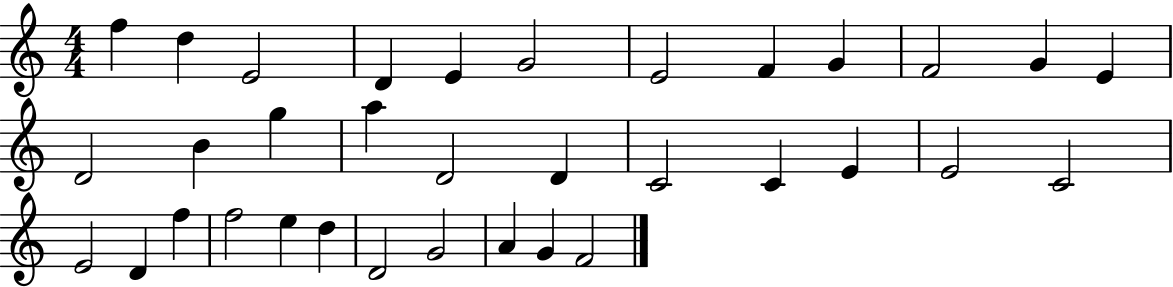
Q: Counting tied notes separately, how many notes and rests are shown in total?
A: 34